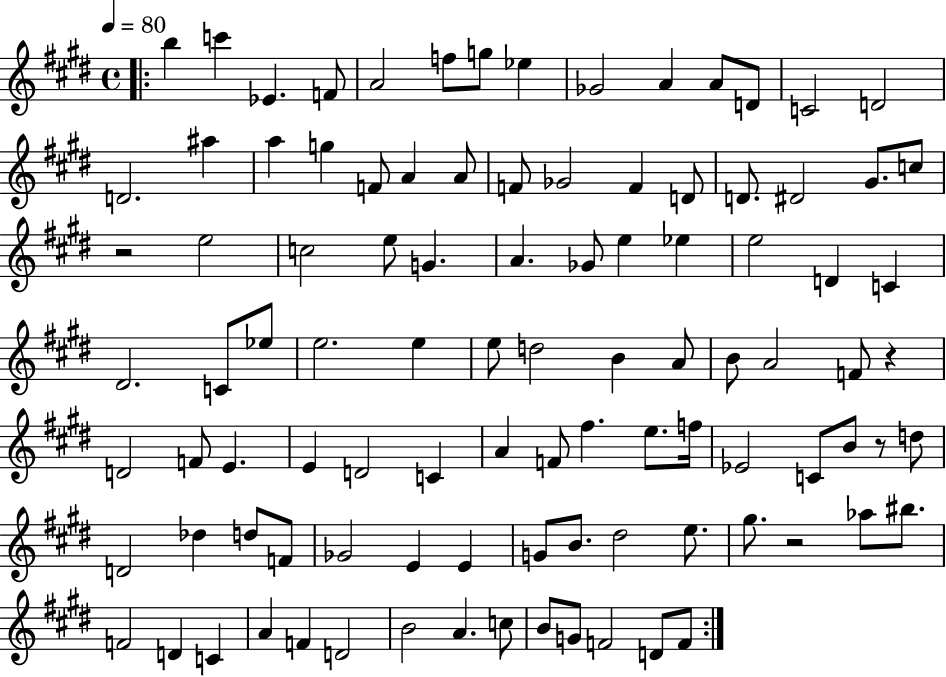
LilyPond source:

{
  \clef treble
  \time 4/4
  \defaultTimeSignature
  \key e \major
  \tempo 4 = 80
  \repeat volta 2 { \bar ".|:" b''4 c'''4 ees'4. f'8 | a'2 f''8 g''8 ees''4 | ges'2 a'4 a'8 d'8 | c'2 d'2 | \break d'2. ais''4 | a''4 g''4 f'8 a'4 a'8 | f'8 ges'2 f'4 d'8 | d'8. dis'2 gis'8. c''8 | \break r2 e''2 | c''2 e''8 g'4. | a'4. ges'8 e''4 ees''4 | e''2 d'4 c'4 | \break dis'2. c'8 ees''8 | e''2. e''4 | e''8 d''2 b'4 a'8 | b'8 a'2 f'8 r4 | \break d'2 f'8 e'4. | e'4 d'2 c'4 | a'4 f'8 fis''4. e''8. f''16 | ees'2 c'8 b'8 r8 d''8 | \break d'2 des''4 d''8 f'8 | ges'2 e'4 e'4 | g'8 b'8. dis''2 e''8. | gis''8. r2 aes''8 bis''8. | \break f'2 d'4 c'4 | a'4 f'4 d'2 | b'2 a'4. c''8 | b'8 g'8 f'2 d'8 f'8 | \break }
}